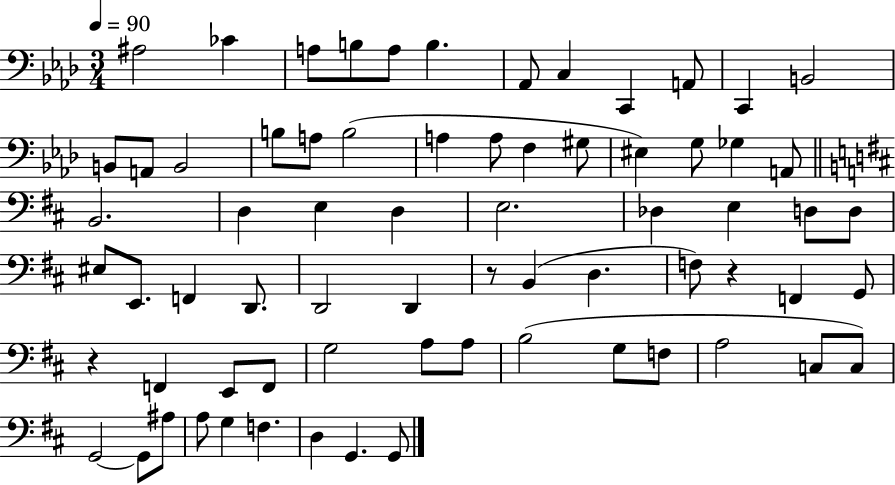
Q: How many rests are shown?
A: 3